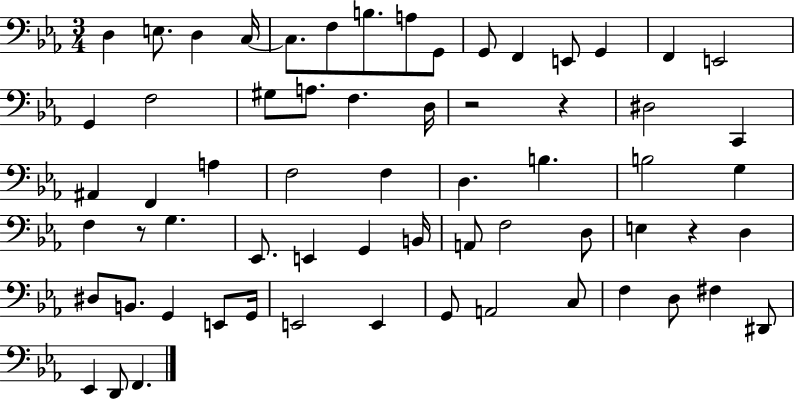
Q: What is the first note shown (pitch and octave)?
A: D3